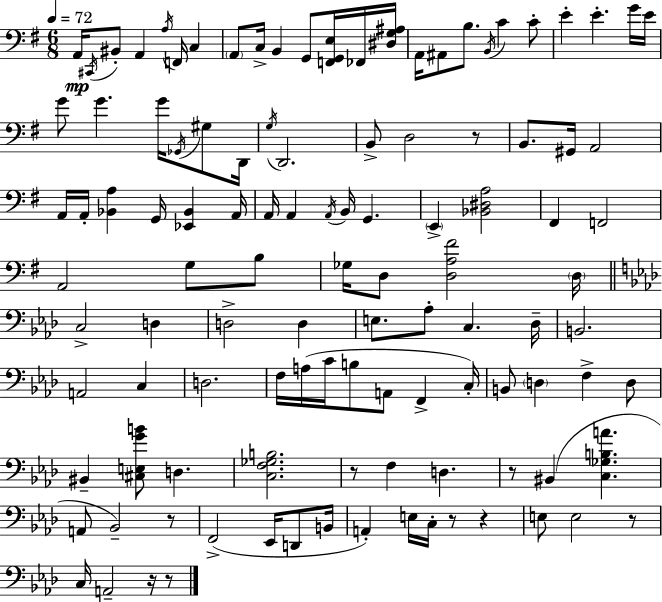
{
  \clef bass
  \numericTimeSignature
  \time 6/8
  \key e \minor
  \tempo 4 = 72
  a,16\mp \acciaccatura { cis,16 } bis,8-. a,4 \acciaccatura { a16 } f,16 c4 | \parenthesize a,8 c16-> b,4 g,8 <f, g, e>16 fes,16 <dis g ais>16 | a,16 ais,8 b8. \acciaccatura { b,16 } c'4 c'8-. | e'4-. e'4.-. g'16 e'16 | \break g'8 g'4. g'16 \acciaccatura { ges,16 } gis8 d,16 | \acciaccatura { g16 } d,2. | b,8-> d2 r8 | b,8. gis,16 a,2 | \break a,16 a,16-. <bes, a>4 g,16 <ees, bes,>4 a,16 | a,16 a,4 \acciaccatura { a,16 } b,16 g,4. | \parenthesize e,4-> <bes, dis a>2 | fis,4 f,2 | \break a,2 g8 b8 | ges16 d8 <d a fis'>2 \parenthesize d16 | \bar "||" \break \key aes \major c2-> d4 | d2-> d4 | e8. aes8-. c4. des16-- | b,2. | \break a,2 c4 | d2. | f16 a16( c'16 b8 a,8 f,4-> c16-.) | b,8 \parenthesize d4 f4-> d8 | \break bis,4-- <cis e g' b'>8 d4. | <c f ges b>2. | r8 f4 d4. | r8 bis,4( <c ges b a'>4. | \break a,8 bes,2--) r8 | f,2->( ees,16 d,8 b,16 | a,4-.) e16 c16-. r8 r4 | e8 e2 r8 | \break c16 a,2-- r16 r8 | \bar "|."
}